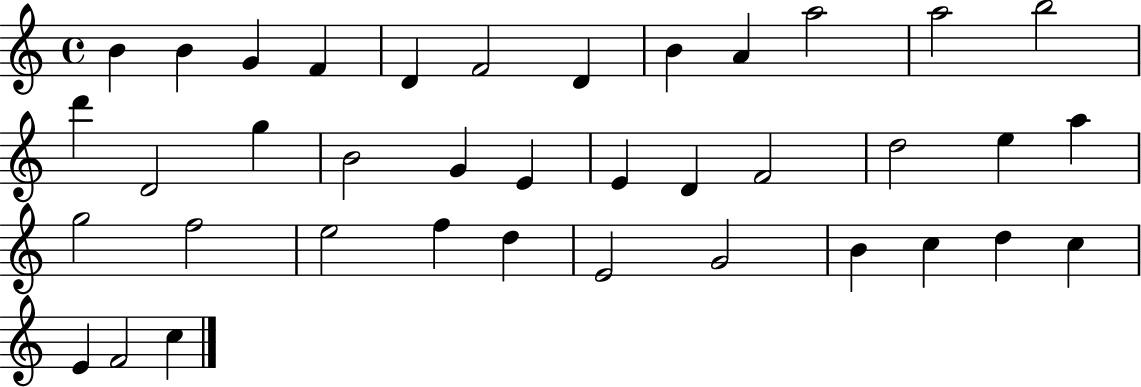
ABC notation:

X:1
T:
M:C
L:1/8
K:C
B2 B2 G2 F2 | D2 F4 D2 | B2 A2 a4 | a4 b4 |
d'2 D4 g2 | B4 G2 E2 | E2 D2 F4 | d4 e2 a2 |
g4 f4 | e4 f2 d2 | E4 G4 | B2 c2 d2 c2 |
E2 F4 c2 |]